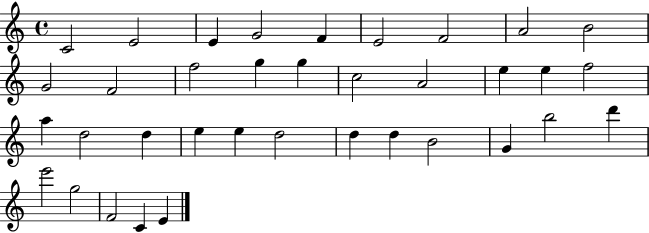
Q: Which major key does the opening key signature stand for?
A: C major